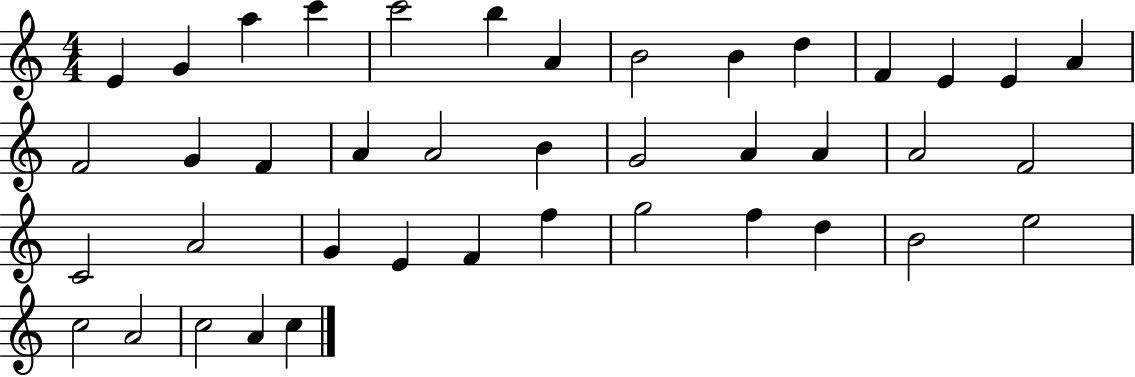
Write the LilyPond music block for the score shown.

{
  \clef treble
  \numericTimeSignature
  \time 4/4
  \key c \major
  e'4 g'4 a''4 c'''4 | c'''2 b''4 a'4 | b'2 b'4 d''4 | f'4 e'4 e'4 a'4 | \break f'2 g'4 f'4 | a'4 a'2 b'4 | g'2 a'4 a'4 | a'2 f'2 | \break c'2 a'2 | g'4 e'4 f'4 f''4 | g''2 f''4 d''4 | b'2 e''2 | \break c''2 a'2 | c''2 a'4 c''4 | \bar "|."
}